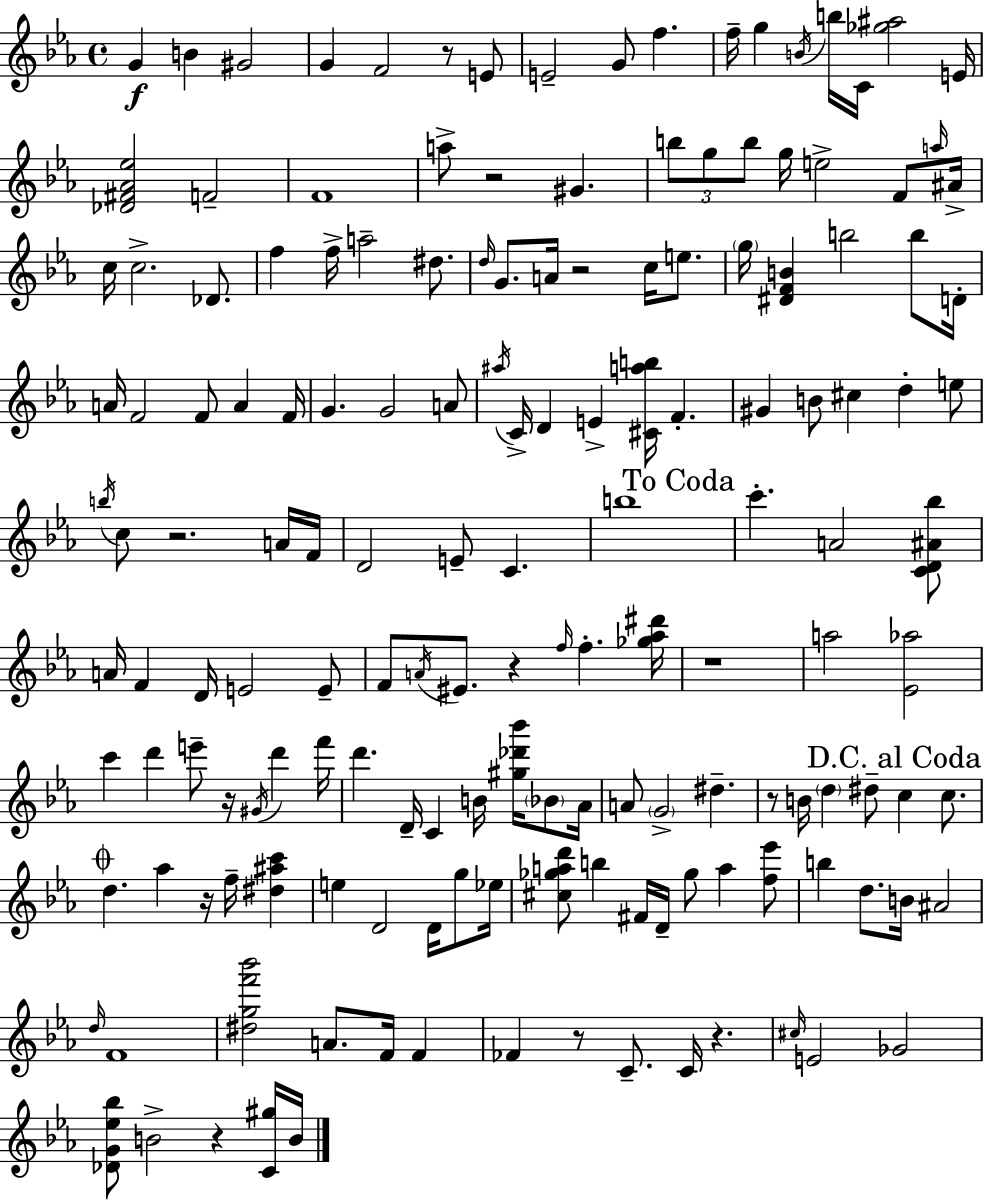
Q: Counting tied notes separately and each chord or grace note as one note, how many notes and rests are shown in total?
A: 158